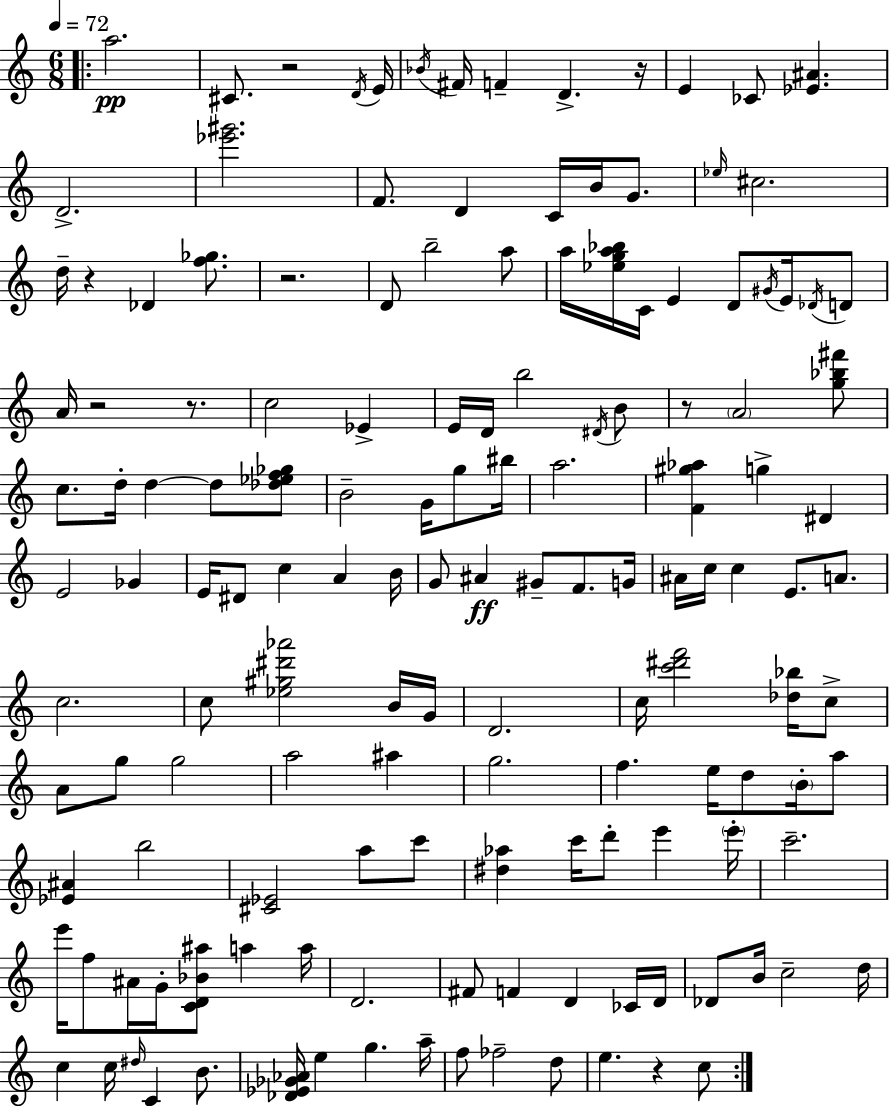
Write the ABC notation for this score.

X:1
T:
M:6/8
L:1/8
Q:1/4=72
K:C
|: !pp!a6 | ^C3/2 z4 {/D/2} E/2 | {/_B/2} ^F/2 !tenuto!=F2 !accent!D3 z/2 | E2 _C [_E^A]3 |
!accent!D6 | [_e'^g']6 | F3/2 D2 C/2 B/2 G3/2 | {_e/2} ^c6 |
!tenuto!d/2 z2 _D2 [f_g]3/2 | z6 | D !tenuto!b4 a | a/2 [_ega_b]/2 C/2 =E2 D {/^G/2} =E/2 {/_D/2} =D |
A/2 z4 z3/2 | c4 !accent!_E2 | E/2 D/2 b4 {/^D/2} B | z A4 [g_b^f'] |
c3/2 .d/2 d2- d [_d_ef_g] | !tenuto!B4 G/2 g ^b/2 | a6 | [F^g_a]2 !accent!=g2 ^D2 |
E4 _G2 | E/2 ^D c2 A2 B/2 | G !ff!^A2 !tenuto!^G F3/2 =G/2 | ^A/2 c/2 c2 E3/2 =A3/2 |
c6 | c [_e^g^d'_a']4 B/2 =G/2 | D6 | c/2 [c'^d'f']4 [_d_b]/2 !accent!c |
A g g4 | a4 ^a2 | g6 | f3 e/2 d .B/2 a |
[_E^A]2 b4 | [^C_E]4 a =c' | [^d_a]2 c'/2 .=d' e'2 .e'/2 | !tenuto!c'6 |
e'/2 f ^A/2 .G/2 [CD_B^a] =a2 =a/2 | D6 | ^F =F2 D2 _C/2 D/2 | _D B/2 !tenuto!c4 =d/2 |
c2 c/2 {^d/2} C2 B3/2 | [_D_E_G_A]/2 =e2 =g3 !tenuto!=a/2 | f !tenuto!_f4 d | e3 z2 c :|